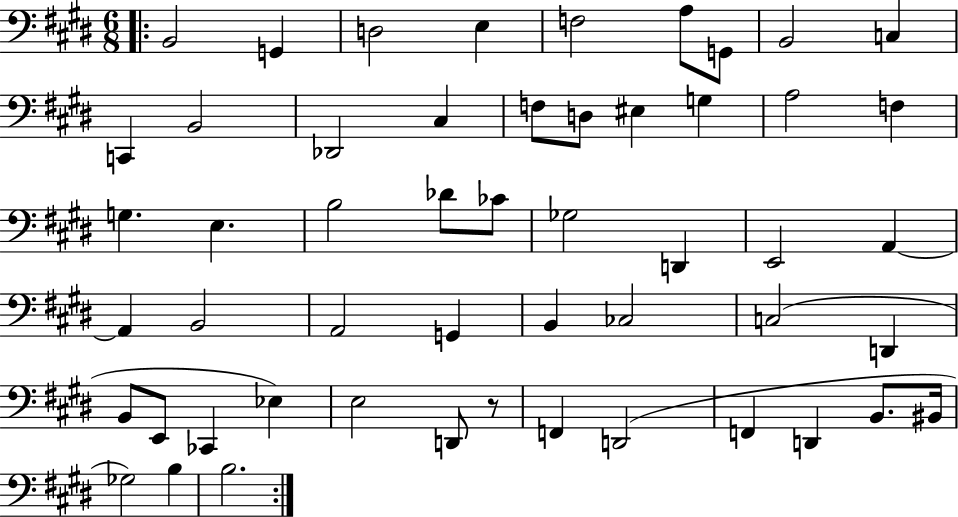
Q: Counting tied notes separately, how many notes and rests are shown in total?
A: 52